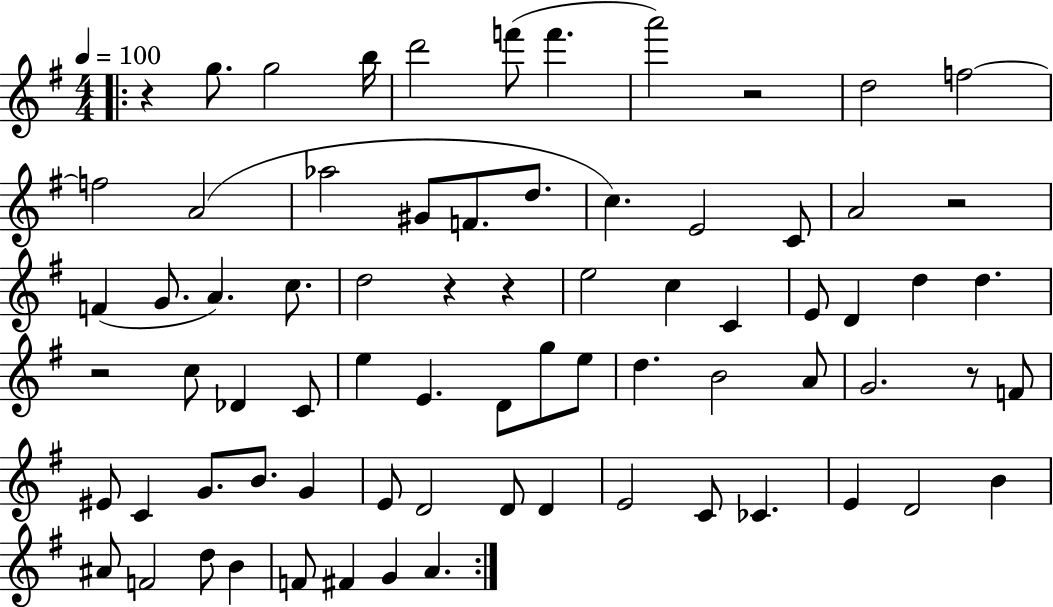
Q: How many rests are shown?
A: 7